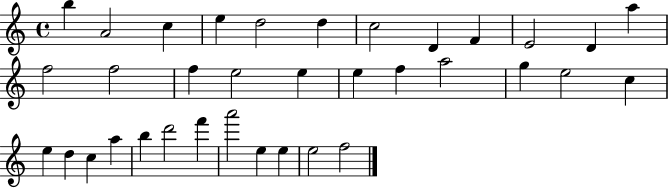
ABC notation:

X:1
T:
M:C
L:1/8
K:C
b2 A4 c2 | e2 d4 d2 | c4 D2 F2 | E4 D2 a2 |
f4 f4 | f2 e4 e2 | e2 f2 a4 | g2 e4 c2 |
e2 d2 c2 a2 | b2 d'4 f'2 | a'4 e2 e2 | e4 f4 |]